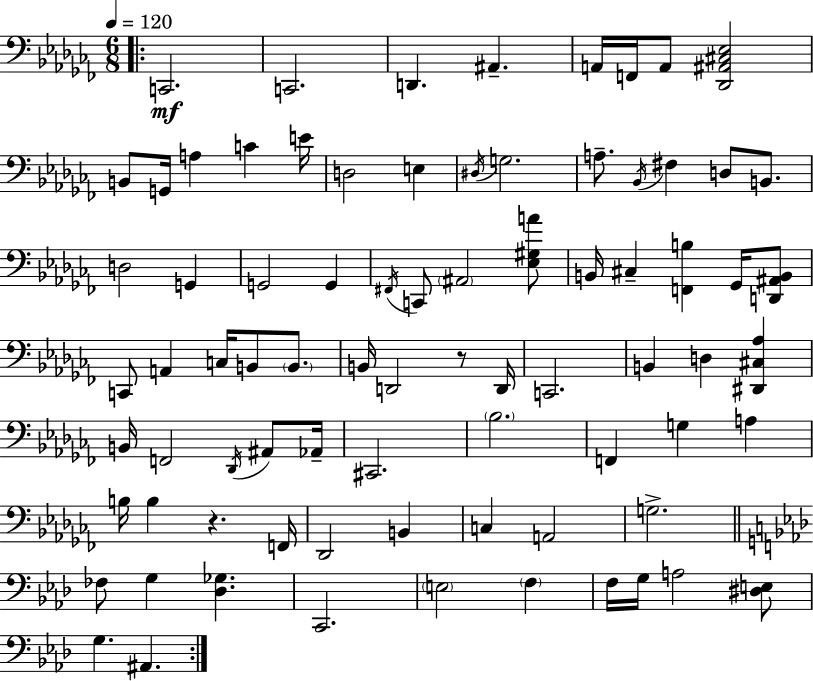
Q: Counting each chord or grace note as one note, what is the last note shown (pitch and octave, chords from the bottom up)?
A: A#2